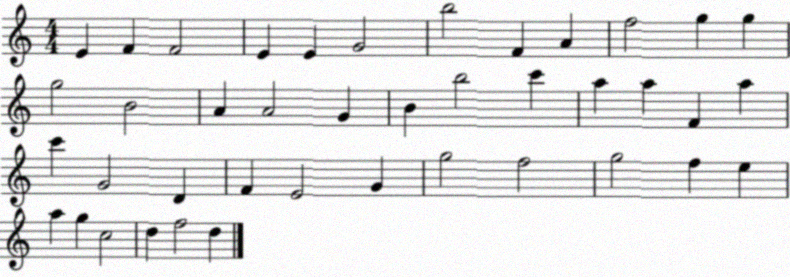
X:1
T:
M:4/4
L:1/8
K:C
E2 F2 F4 | E2 E2 G4 | b4 F2 A2 | f4 g2 g2 |
g4 B4 | A2 A4 G2 | B2 b4 c'2 | a2 a2 F2 a2 |
c'2 G4 D2 | F2 E4 G2 | g4 f4 | g4 f2 e2 |
a2 g2 c4 | d2 f4 d2 |]